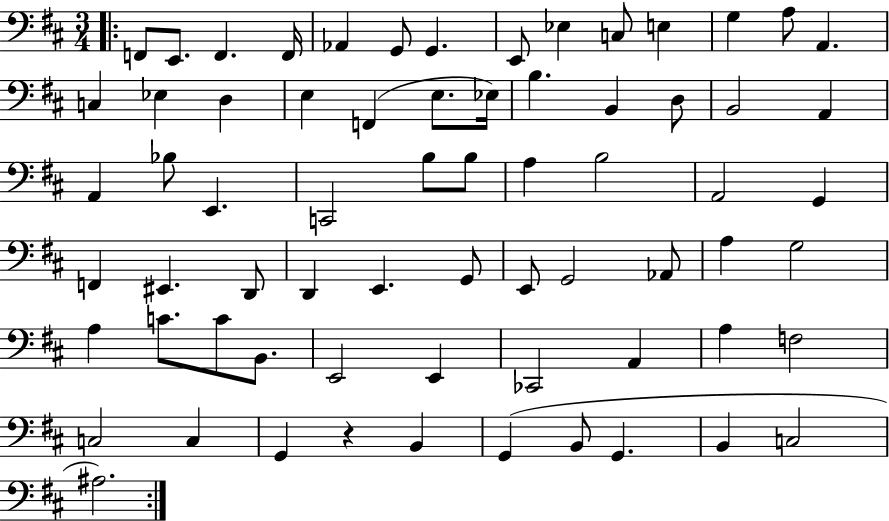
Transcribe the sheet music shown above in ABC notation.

X:1
T:
M:3/4
L:1/8
K:D clef=bass
|: =F,, E,,3/2 =F,,3 =F,,/2 | _A,,2 G,, G,,3 | E,, _E,2 =C, =E,2 | G,2 A, A,,3 |
=C,2 _E,2 D,2 | E,2 (=F,,2 E,3/2 _E,/2) | B,3 B,,2 D, | B,,4 A,,2 |
A,,2 _B, E,,3 | =C,,4 B, B, | A,2 B,4 | A,,4 G,,2 |
=F,,2 ^E,,3 D,, | D,,2 E,,3 G,, | E,, G,,4 _A,, | A,2 G,4 |
A,2 =C3/2 =C B,,3/2 | E,,4 E,,2 | _C,,4 A,,2 | A,2 =F,4 |
=C,4 =C,2 | G,,2 z2 B,,2 | (G,,2 B,, G,,3 | B,,2 =C,4 |
^A,6) :|